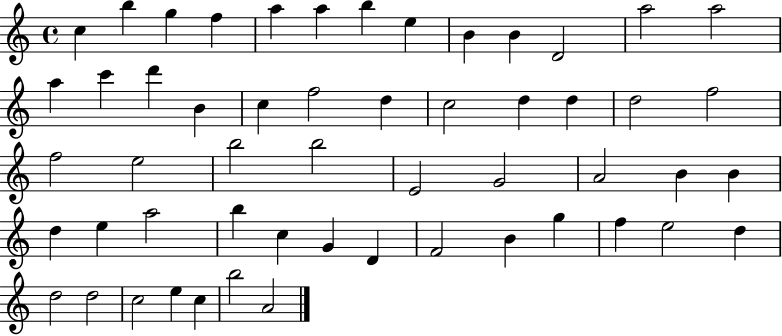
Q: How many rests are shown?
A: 0